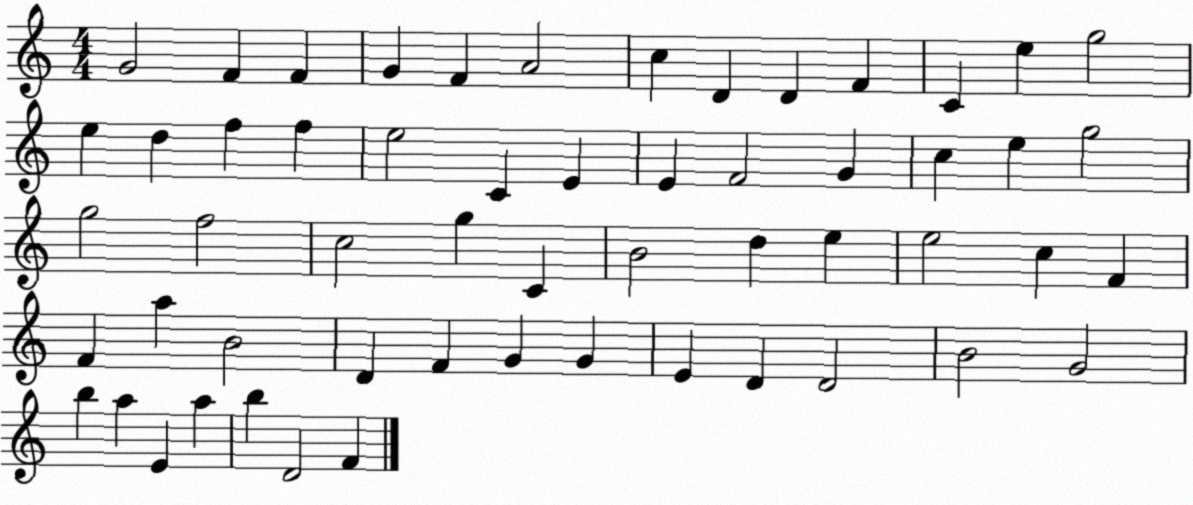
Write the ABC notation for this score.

X:1
T:
M:4/4
L:1/8
K:C
G4 F2 F2 | G2 F2 A4 | c2 D2 D2 F2 | C2 e2 g4 |
e2 d2 f2 f2 | e4 C2 E2 | E2 F4 G2 | c2 e2 g4 |
g4 f4 | c4 g2 C2 | B4 d2 e2 | e4 c2 F2 |
F2 a2 B4 | D2 F2 G2 G2 | E2 D2 D4 | B4 G4 |
b2 a2 E2 a2 | b2 D4 F2 |]